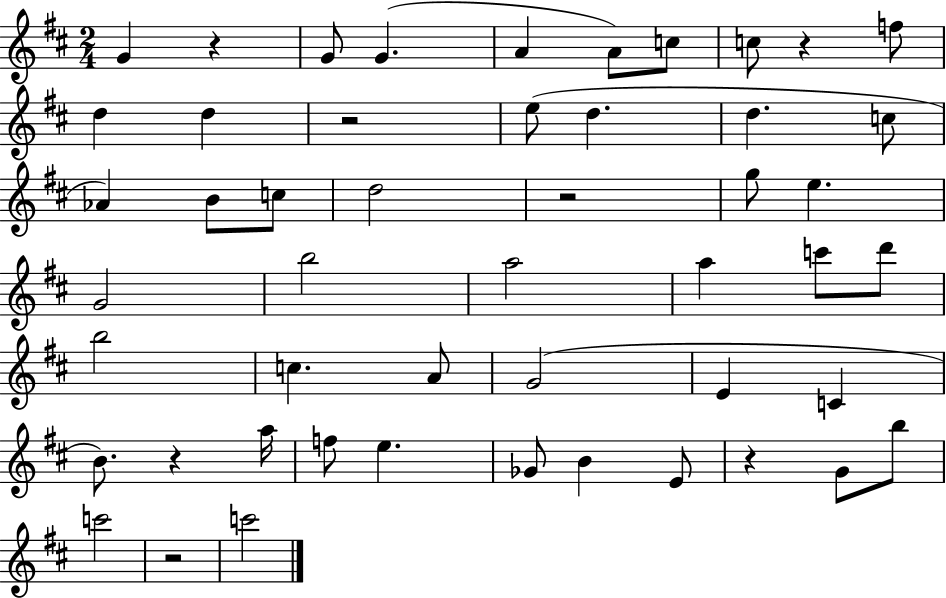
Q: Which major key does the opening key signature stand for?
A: D major